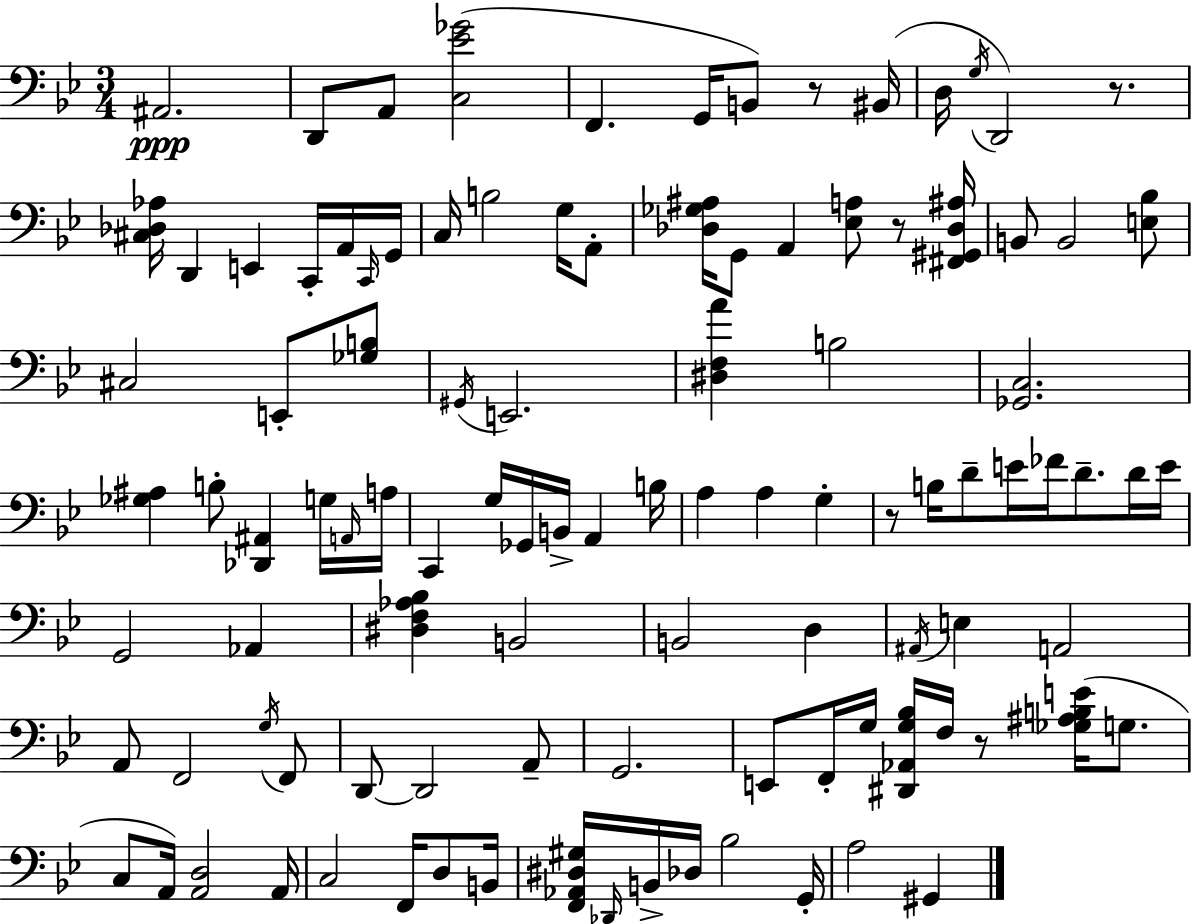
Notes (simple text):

A#2/h. D2/e A2/e [C3,Eb4,Gb4]/h F2/q. G2/s B2/e R/e B#2/s D3/s {G3/s} D2/h R/e. [C#3,Db3,Ab3]/s D2/q E2/q C2/s A2/s {C2/s} G2/s C3/s B3/h G3/s A2/e [Db3,Gb3,A#3]/s G2/e A2/q [Eb3,A3]/e R/e [F#2,G#2,Db3,A#3]/s B2/e B2/h [E3,Bb3]/e C#3/h E2/e [Gb3,B3]/e {G#2/s} E2/h. [D#3,F3,A4]/q B3/h [Gb2,C3]/h. [Gb3,A#3]/q B3/e [Db2,A#2]/q G3/s {A2/s} A3/s C2/q G3/s Gb2/s B2/s A2/q B3/s A3/q A3/q G3/q R/e B3/s D4/e E4/s Fb4/s D4/e. D4/s E4/s G2/h Ab2/q [D#3,F3,Ab3,Bb3]/q B2/h B2/h D3/q {A#2/s} E3/q A2/h A2/e F2/h {G3/s} F2/e D2/e D2/h A2/e G2/h. E2/e F2/s G3/s [D#2,Ab2,G3,Bb3]/s F3/s R/e [Gb3,A#3,B3,E4]/s G3/e. C3/e A2/s [A2,D3]/h A2/s C3/h F2/s D3/e B2/s [F2,Ab2,D#3,G#3]/s {Db2/s} B2/s Db3/s Bb3/h G2/s A3/h G#2/q